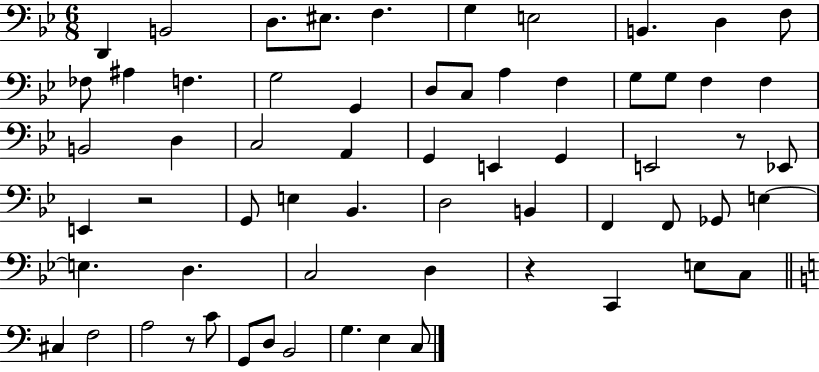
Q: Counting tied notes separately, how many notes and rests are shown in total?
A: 63